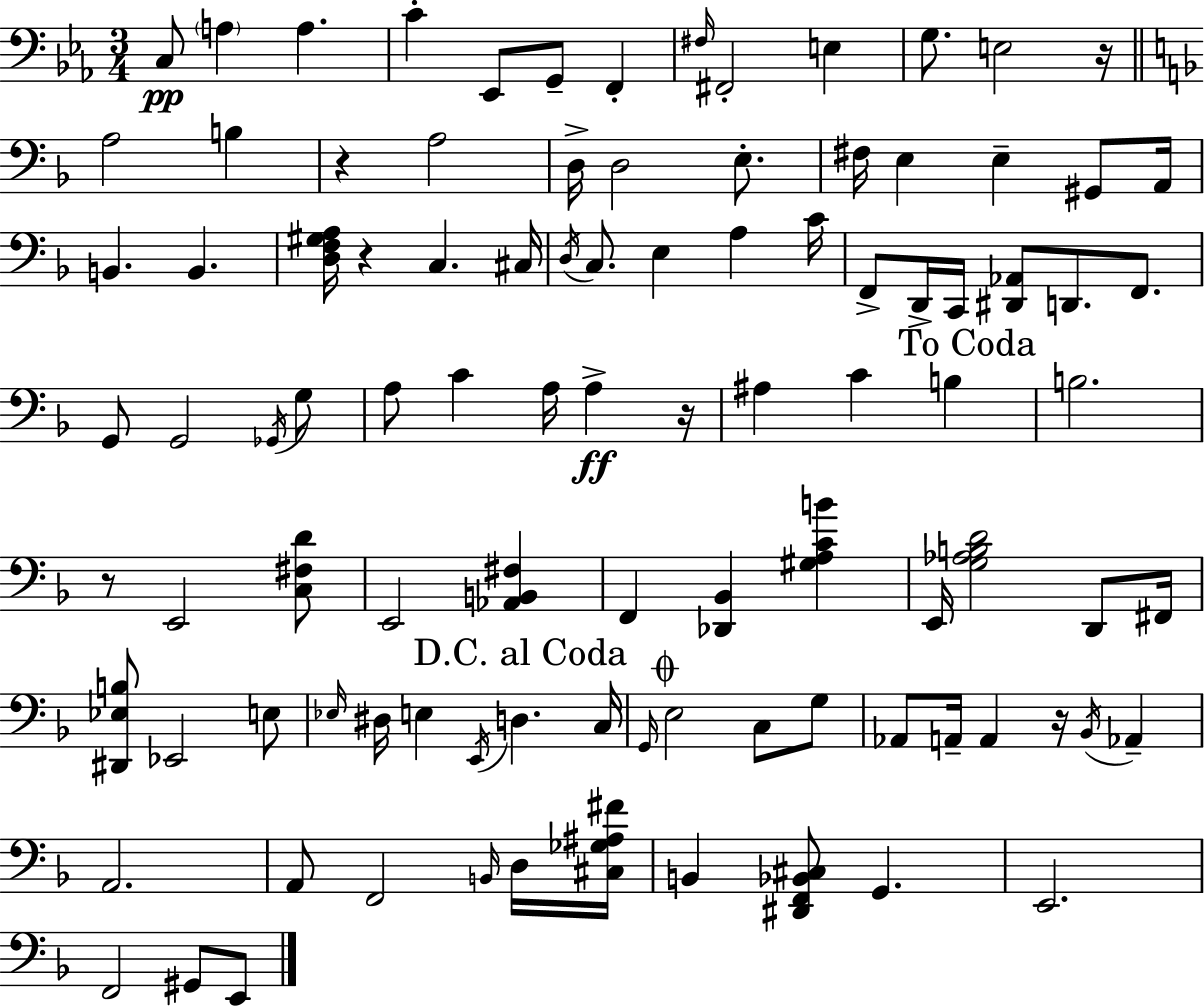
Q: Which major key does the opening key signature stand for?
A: Eb major